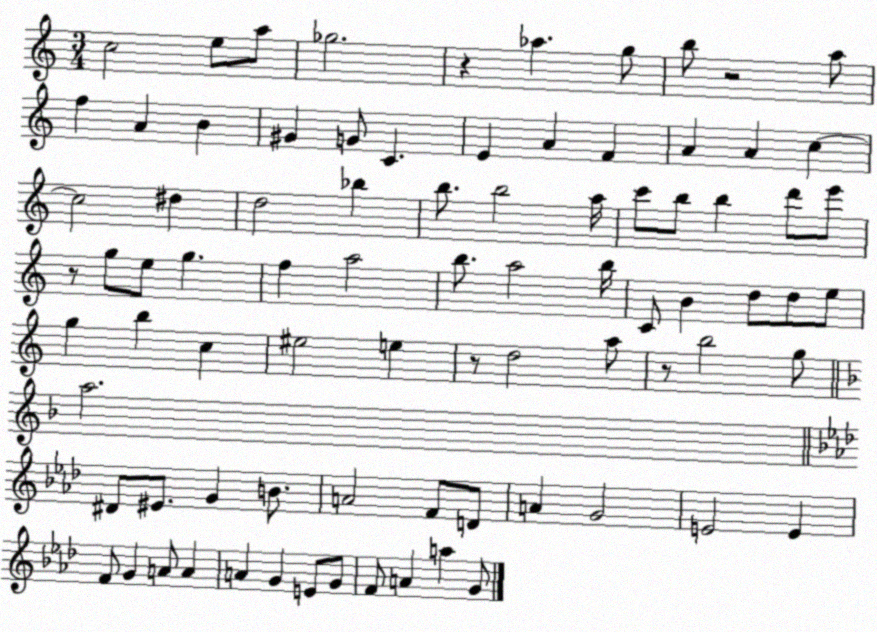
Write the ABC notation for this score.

X:1
T:
M:3/4
L:1/8
K:C
c4 e a | _g6 | z2 _a3 g | b z4 a |
f2 A2 B2 | ^G2 =G C3 | E2 A2 F2 | A2 A2 c2- |
c4 ^d2 | d4 _b2 | b3/2 b4 a/2 | c' b b2 d' e' |
z g e g3 | f2 a4 | b3/2 a4 b/2 | C B2 d d e |
g2 b2 c2 | ^e4 =e2 | z d4 a | z b4 g ||
K:Dm
a6 ||
K:Ab
^D ^E3/2 G2 =B3/2 | =A4 F =D | =A2 G4 | =E4 =E2 |
F G2 =A =A2 | =A2 G2 =E G | F =A2 =a2 G |]